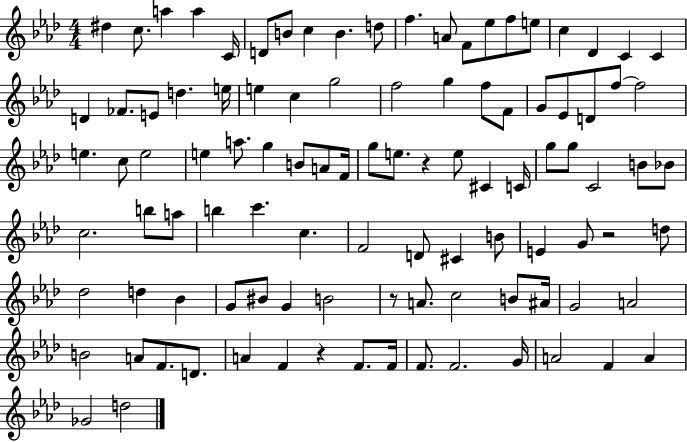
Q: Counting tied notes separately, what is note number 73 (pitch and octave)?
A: G4